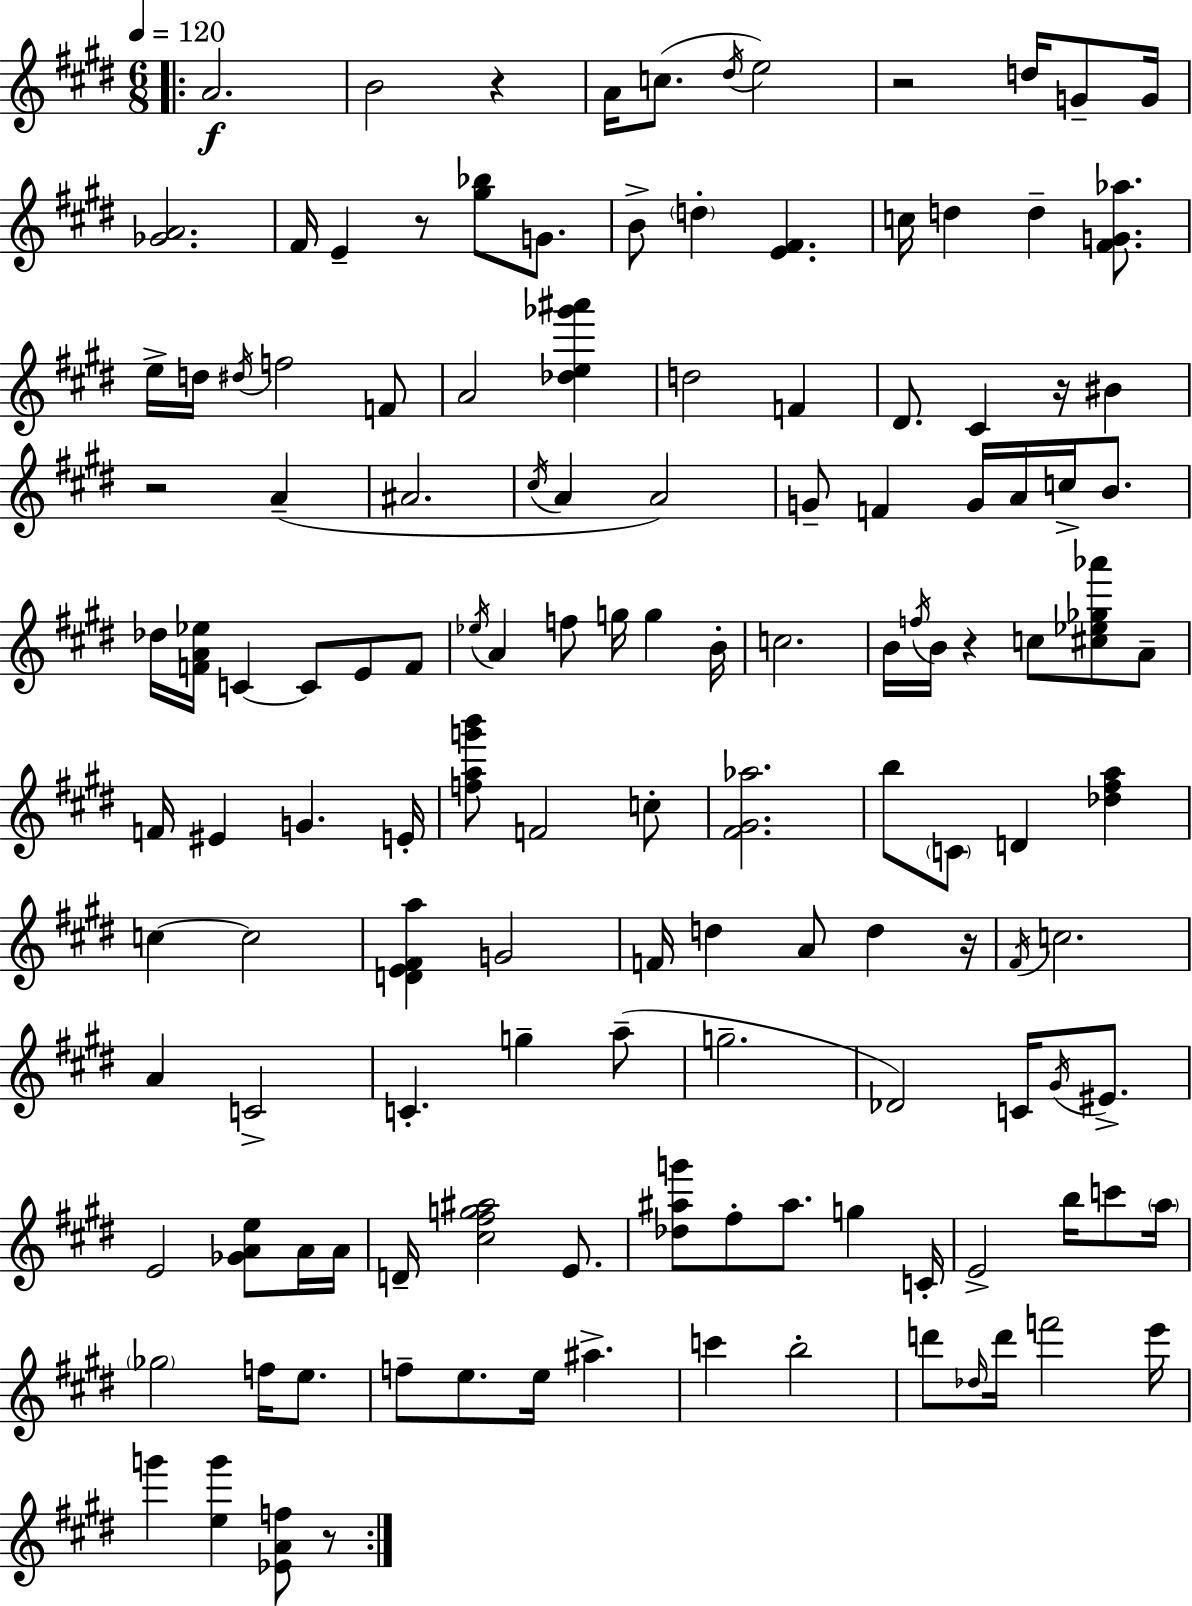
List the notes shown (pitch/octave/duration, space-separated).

A4/h. B4/h R/q A4/s C5/e. {D#5/s} E5/h R/h D5/s G4/e G4/s [Gb4,A4]/h. F#4/s E4/q R/e [G#5,Bb5]/e G4/e. B4/e D5/q [E4,F#4]/q. C5/s D5/q D5/q [F#4,G4,Ab5]/e. E5/s D5/s {D#5/s} F5/h F4/e A4/h [Db5,E5,Gb6,A#6]/q D5/h F4/q D#4/e. C#4/q R/s B#4/q R/h A4/q A#4/h. {C#5/s} A4/q A4/h G4/e F4/q G4/s A4/s C5/s B4/e. Db5/s [F4,A4,Eb5]/s C4/q C4/e E4/e F4/e {Eb5/s} A4/q F5/e G5/s G5/q B4/s C5/h. B4/s {F5/s} B4/s R/q C5/e [C#5,Eb5,Gb5,Ab6]/e A4/e F4/s E#4/q G4/q. E4/s [F5,A5,G6,B6]/e F4/h C5/e [F#4,G#4,Ab5]/h. B5/e C4/e D4/q [Db5,F#5,A5]/q C5/q C5/h [D4,E4,F#4,A5]/q G4/h F4/s D5/q A4/e D5/q R/s {F#4/s} C5/h. A4/q C4/h C4/q. G5/q A5/e G5/h. Db4/h C4/s {G#4/s} E#4/e. E4/h [Gb4,A4,E5]/e A4/s A4/s D4/s [C#5,F#5,G5,A#5]/h E4/e. [Db5,A#5,G6]/e F#5/e A#5/e. G5/q C4/s E4/h B5/s C6/e A5/s Gb5/h F5/s E5/e. F5/e E5/e. E5/s A#5/q. C6/q B5/h D6/e {Db5/s} D6/s F6/h E6/s G6/q [E5,G6]/q [Eb4,A4,F5]/e R/e